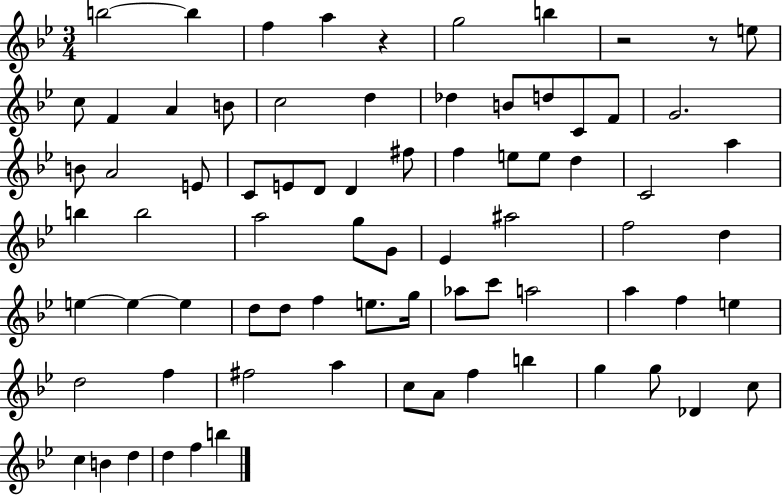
{
  \clef treble
  \numericTimeSignature
  \time 3/4
  \key bes \major
  b''2~ b''4 | f''4 a''4 r4 | g''2 b''4 | r2 r8 e''8 | \break c''8 f'4 a'4 b'8 | c''2 d''4 | des''4 b'8 d''8 c'8 f'8 | g'2. | \break b'8 a'2 e'8 | c'8 e'8 d'8 d'4 fis''8 | f''4 e''8 e''8 d''4 | c'2 a''4 | \break b''4 b''2 | a''2 g''8 g'8 | ees'4 ais''2 | f''2 d''4 | \break e''4~ e''4~ e''4 | d''8 d''8 f''4 e''8. g''16 | aes''8 c'''8 a''2 | a''4 f''4 e''4 | \break d''2 f''4 | fis''2 a''4 | c''8 a'8 f''4 b''4 | g''4 g''8 des'4 c''8 | \break c''4 b'4 d''4 | d''4 f''4 b''4 | \bar "|."
}